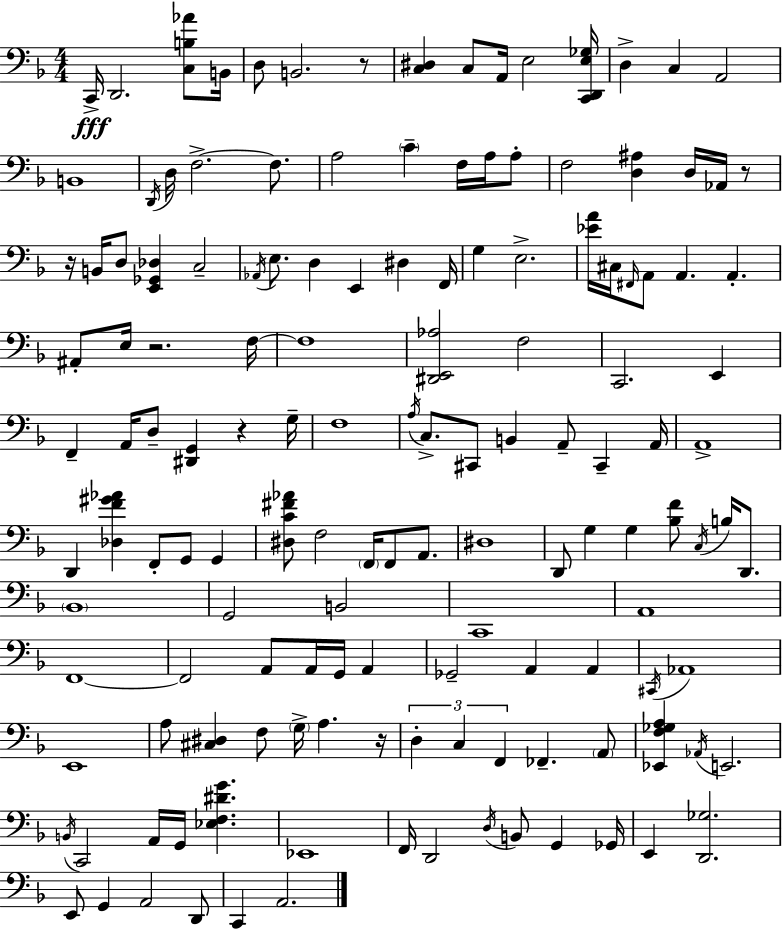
{
  \clef bass
  \numericTimeSignature
  \time 4/4
  \key f \major
  c,16->\fff d,2. <c b aes'>8 b,16 | d8 b,2. r8 | <c dis>4 c8 a,16 e2 <c, d, e ges>16 | d4-> c4 a,2 | \break b,1 | \acciaccatura { d,16 } d16 f2.->~ f8. | a2 \parenthesize c'4-- f16 a16 a8-. | f2 <d ais>4 d16 aes,16 r8 | \break r16 b,16 d8 <e, ges, des>4 c2-- | \acciaccatura { aes,16 } e8. d4 e,4 dis4 f,16 | g4 e2.-> | <ees' a'>16 cis16 \grace { fis,16 } a,8 a,4. a,4.-. | \break ais,8-. e16 r2. f16~ | f1 | <dis, e, aes>2 f2 | c,2. e,4 | \break f,4-- a,16 d8-- <dis, g,>4 r4 g16-- | f1 | \acciaccatura { a16 } c8.-> cis,8 b,4 a,8-- cis,4-- a,16 | a,1-> | \break d,4 <des f' gis' aes'>4 f,8-. g,8 g,4 | <dis c' fis' aes'>8 f2 \parenthesize f,16 f,8 a,8. | dis1 | d,8 g4 g4 <bes f'>8 \acciaccatura { c16 } b16 d,8. | \break \parenthesize bes,1 | g,2 b,2 | c,1 | a,1 | \break f,1~ | f,2 a,8 a,16 g,16 a,4 | ges,2-- a,4 a,4 | \acciaccatura { cis,16 } aes,1 | \break e,1 | a8 <cis dis>4 f8 \parenthesize g16-> a4. r16 | \tuplet 3/2 { d4-. c4 f,4 } fes,4.-- \parenthesize a,8 | <ees, f ges a>4 \acciaccatura { aes,16 } e,2. | \break \acciaccatura { b,16 } c,2 a,16 g,16 <ees f dis' g'>4. | ees,1 | f,16 d,2 \acciaccatura { d16 } b,8 g,4 ges,16 | e,4 <d, ges>2. | \break e,8 g,4 a,2 d,8 | c,4 a,2. | \bar "|."
}